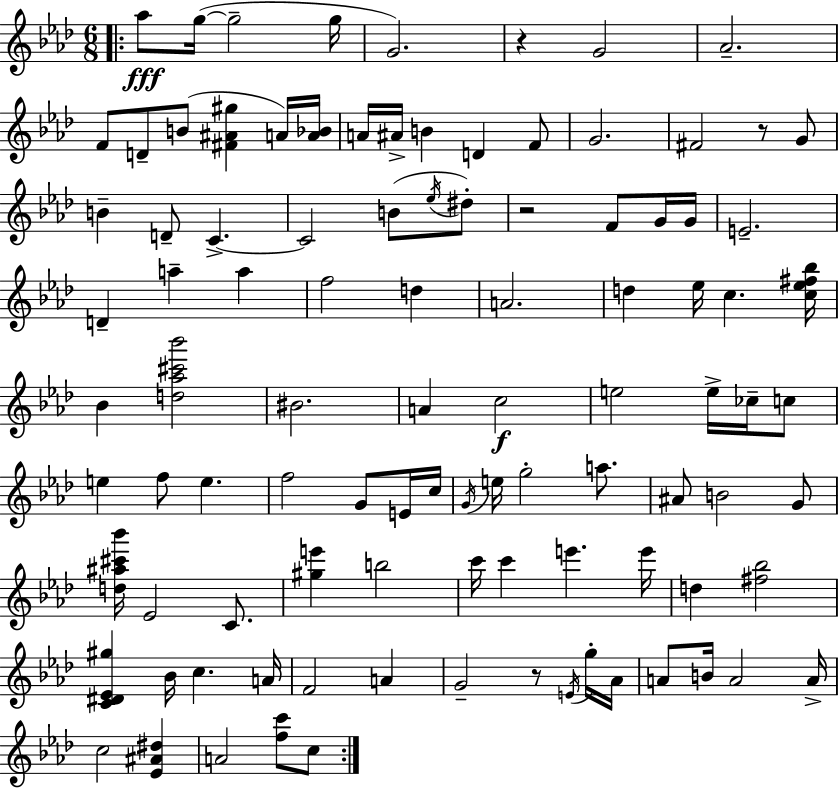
Ab5/e G5/s G5/h G5/s G4/h. R/q G4/h Ab4/h. F4/e D4/e B4/e [F#4,A#4,G#5]/q A4/s [A4,Bb4]/s A4/s A#4/s B4/q D4/q F4/e G4/h. F#4/h R/e G4/e B4/q D4/e C4/q. C4/h B4/e {Eb5/s} D#5/e R/h F4/e G4/s G4/s E4/h. D4/q A5/q A5/q F5/h D5/q A4/h. D5/q Eb5/s C5/q. [C5,Eb5,F#5,Bb5]/s Bb4/q [D5,Ab5,C#6,Bb6]/h B#4/h. A4/q C5/h E5/h E5/s Cb5/s C5/e E5/q F5/e E5/q. F5/h G4/e E4/s C5/s {G4/s} E5/s G5/h A5/e. A#4/e B4/h G4/e [D5,A#5,C#6,Bb6]/s Eb4/h C4/e. [G#5,E6]/q B5/h C6/s C6/q E6/q. E6/s D5/q [F#5,Bb5]/h [C4,D#4,Eb4,G#5]/q Bb4/s C5/q. A4/s F4/h A4/q G4/h R/e {E4/s} G5/s Ab4/s A4/e B4/s A4/h A4/s C5/h [Eb4,A#4,D#5]/q A4/h [F5,C6]/e C5/e